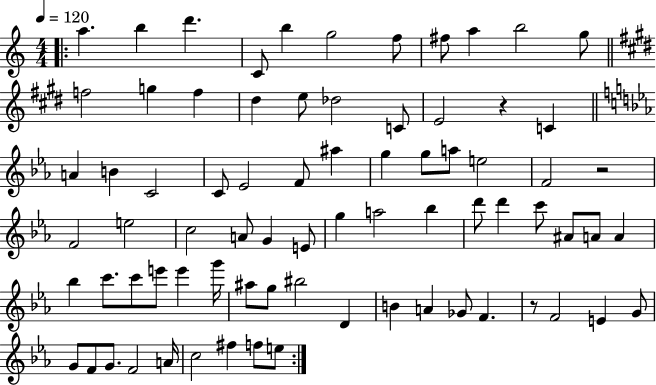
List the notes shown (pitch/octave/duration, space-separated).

A5/q. B5/q D6/q. C4/e B5/q G5/h F5/e F#5/e A5/q B5/h G5/e F5/h G5/q F5/q D#5/q E5/e Db5/h C4/e E4/h R/q C4/q A4/q B4/q C4/h C4/e Eb4/h F4/e A#5/q G5/q G5/e A5/e E5/h F4/h R/h F4/h E5/h C5/h A4/e G4/q E4/e G5/q A5/h Bb5/q D6/e D6/q C6/e A#4/e A4/e A4/q Bb5/q C6/e. C6/e E6/e E6/q G6/s A#5/e G5/e B#5/h D4/q B4/q A4/q Gb4/e F4/q. R/e F4/h E4/q G4/e G4/e F4/e G4/e. F4/h A4/s C5/h F#5/q F5/e E5/e